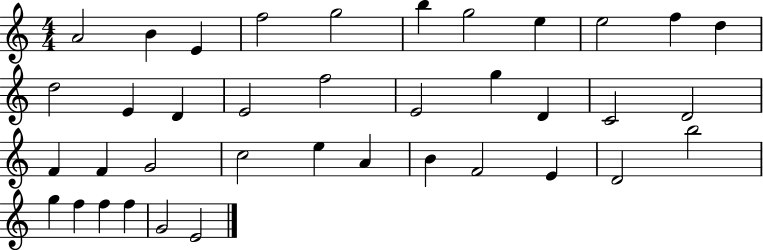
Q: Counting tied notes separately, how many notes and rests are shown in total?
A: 38